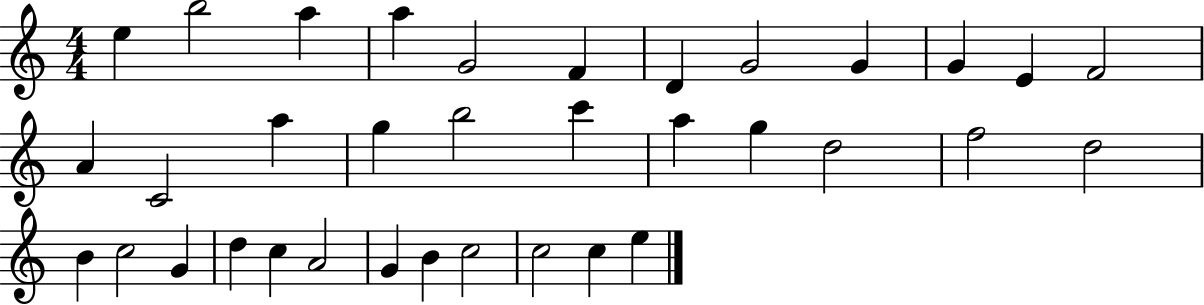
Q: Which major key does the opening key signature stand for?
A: C major